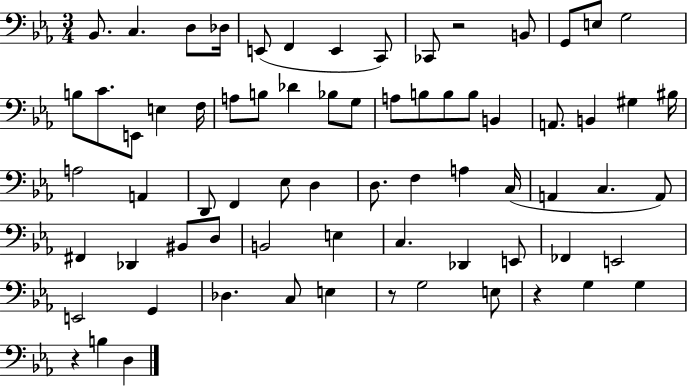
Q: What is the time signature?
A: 3/4